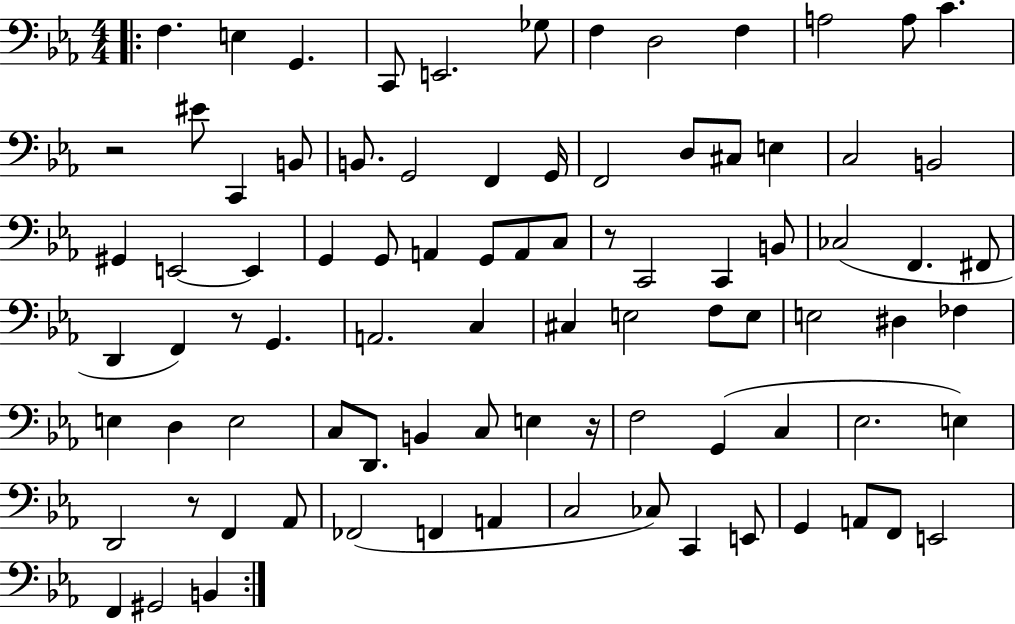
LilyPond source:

{
  \clef bass
  \numericTimeSignature
  \time 4/4
  \key ees \major
  \repeat volta 2 { \bar ".|:" f4. e4 g,4. | c,8 e,2. ges8 | f4 d2 f4 | a2 a8 c'4. | \break r2 eis'8 c,4 b,8 | b,8. g,2 f,4 g,16 | f,2 d8 cis8 e4 | c2 b,2 | \break gis,4 e,2~ e,4 | g,4 g,8 a,4 g,8 a,8 c8 | r8 c,2 c,4 b,8 | ces2( f,4. fis,8 | \break d,4 f,4) r8 g,4. | a,2. c4 | cis4 e2 f8 e8 | e2 dis4 fes4 | \break e4 d4 e2 | c8 d,8. b,4 c8 e4 r16 | f2 g,4( c4 | ees2. e4) | \break d,2 r8 f,4 aes,8 | fes,2( f,4 a,4 | c2 ces8) c,4 e,8 | g,4 a,8 f,8 e,2 | \break f,4 gis,2 b,4 | }
}